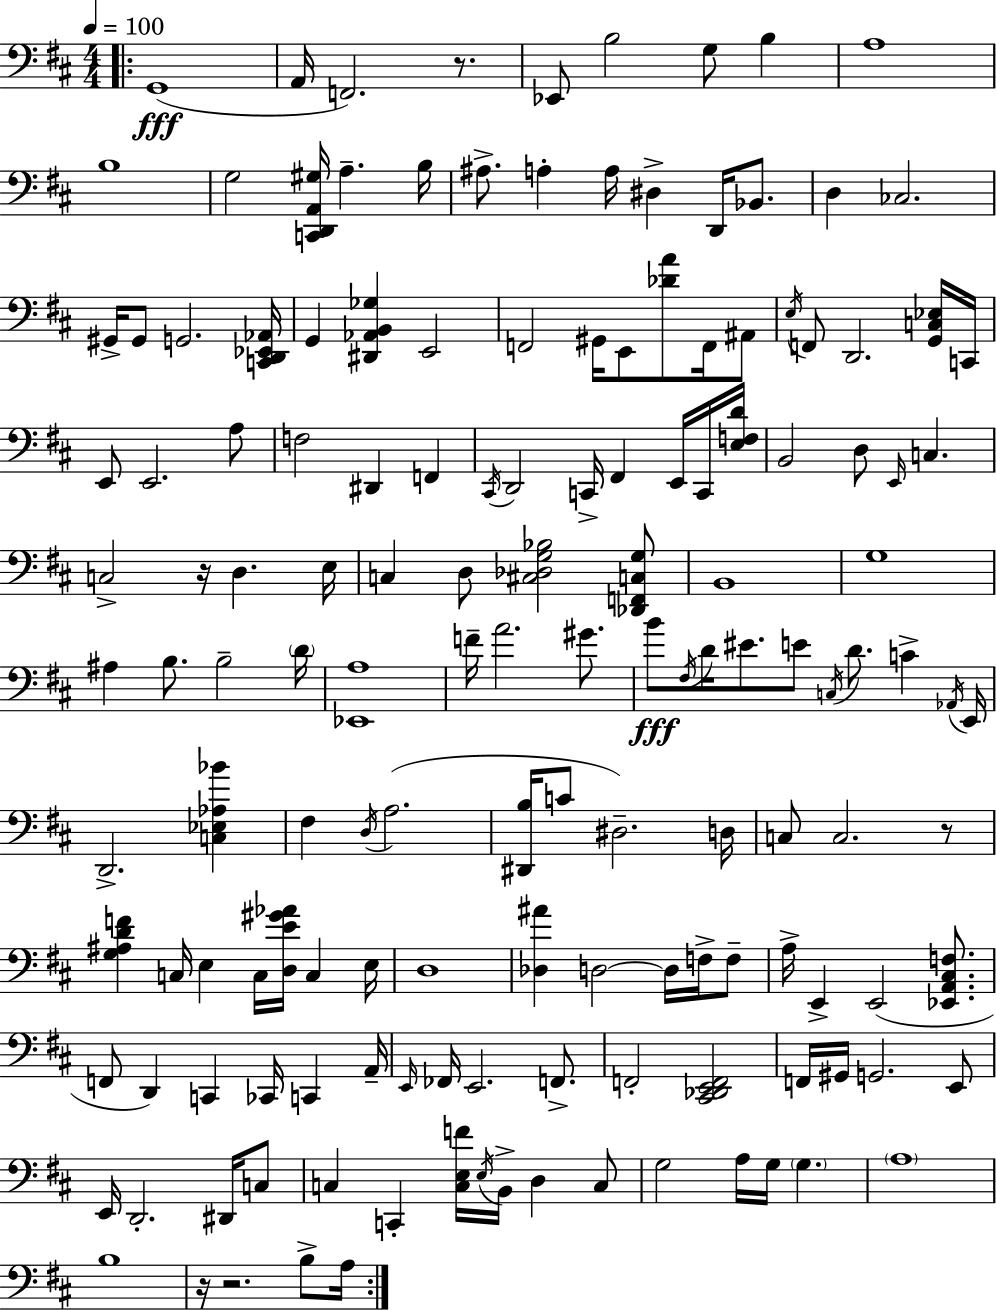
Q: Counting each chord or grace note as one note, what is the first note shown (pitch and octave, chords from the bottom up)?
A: G2